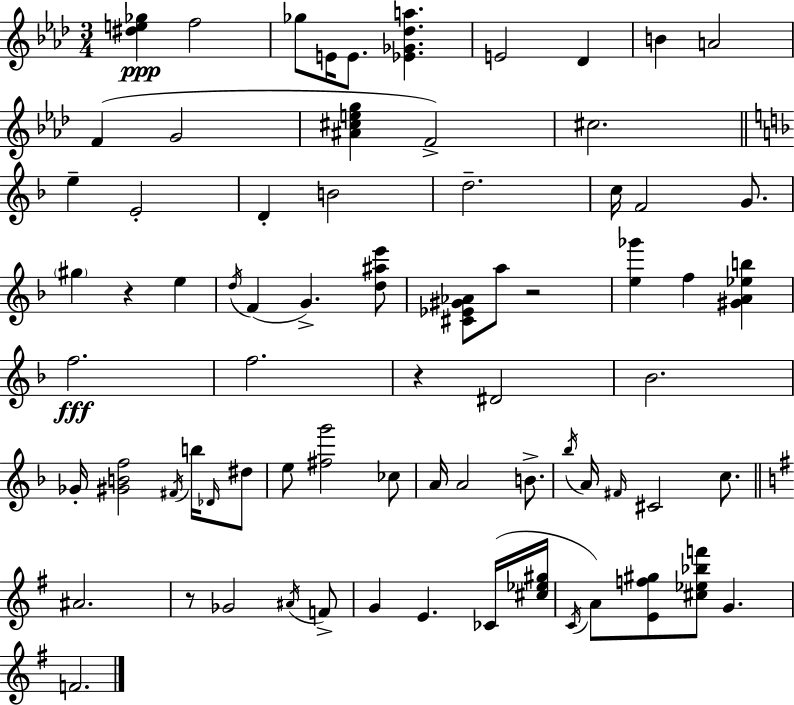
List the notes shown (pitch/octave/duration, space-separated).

[D#5,E5,Gb5]/q F5/h Gb5/e E4/s E4/e. [Eb4,Gb4,Db5,A5]/q. E4/h Db4/q B4/q A4/h F4/q G4/h [A#4,C#5,E5,G5]/q F4/h C#5/h. E5/q E4/h D4/q B4/h D5/h. C5/s F4/h G4/e. G#5/q R/q E5/q {D5/s} F4/q G4/q. [D5,A#5,E6]/e [C#4,Eb4,G#4,Ab4]/e A5/e R/h [E5,Gb6]/q F5/q [G#4,A4,Eb5,B5]/q F5/h. F5/h. R/q D#4/h Bb4/h. Gb4/s [G#4,B4,F5]/h {F#4/s} B5/s {Db4/s} D#5/e E5/e [F#5,G6]/h Cb5/e A4/s A4/h B4/e. {Bb5/s} A4/s {F#4/s} C#4/h C5/e. A#4/h. R/e Gb4/h {A#4/s} F4/e G4/q E4/q. Cb4/s [C#5,Eb5,G#5]/s {C4/s} A4/e [E4,F5,G#5]/e [C#5,Eb5,Bb5,F6]/e G4/q. F4/h.